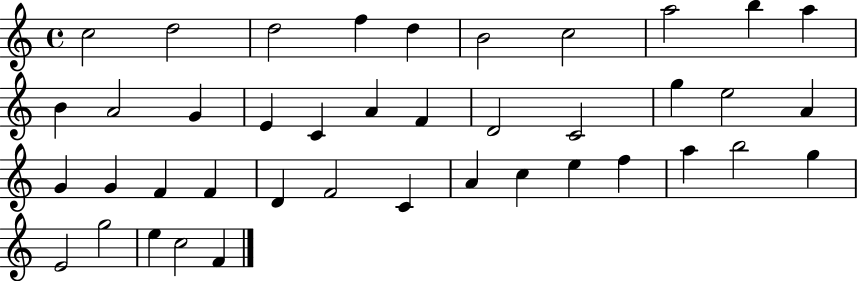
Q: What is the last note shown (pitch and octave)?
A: F4